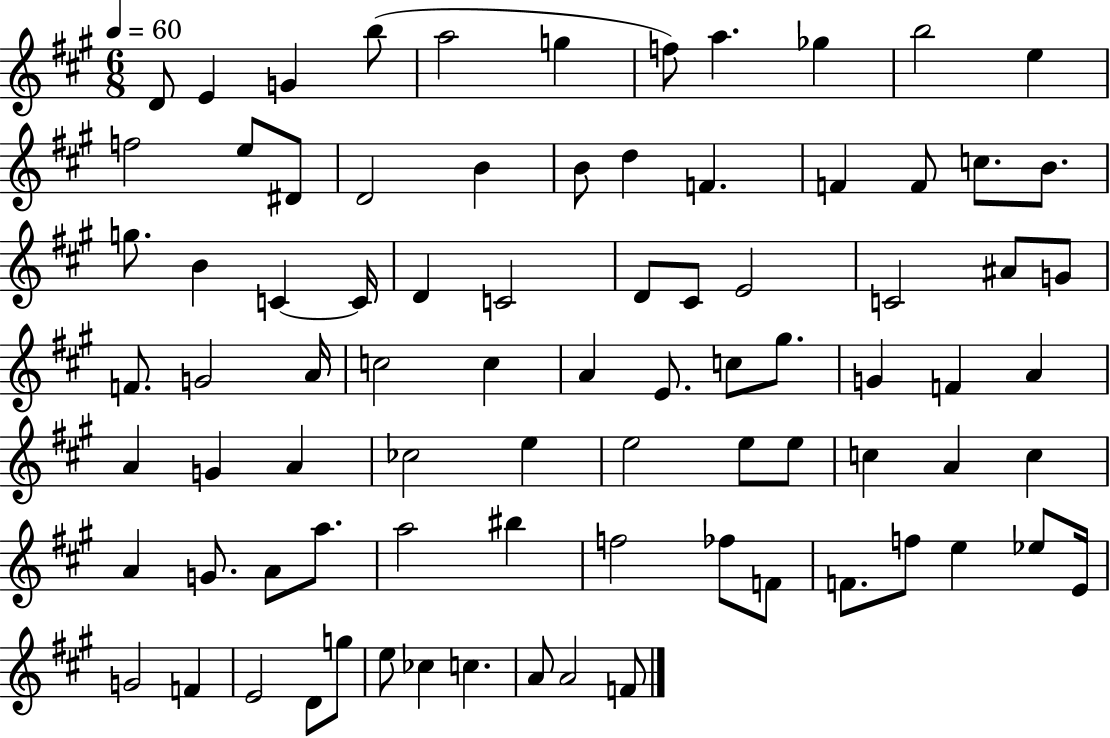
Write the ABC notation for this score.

X:1
T:
M:6/8
L:1/8
Q:1/4=60
K:A
D E2 =G2 (b | a4 =g2 | =f) a3 _g2 | b4 e2 |
=f4 e ^D | D4 B2 | B d2 =F3 | =F2 =F =c3/2 B3/2 |
=g3/2 B2 =C2- =C/2 | D2 =C4 | D C E4 | =C4 ^A =G |
=F3/2 =G4 A/2 | =c4 =c2 | A2 E3/2 =c g3/2 | =G2 =F2 A2 |
A2 =G2 A2 | _c4 e2 | e4 e e | =c2 A2 =c2 |
A2 =G3/2 A a3/2 | a4 ^b2 | =f4 _f =F | =F3/2 =f e2 _e =E/2 |
=G4 =F2 | E4 D =g | e _c2 =c3 | A A4 =F |]